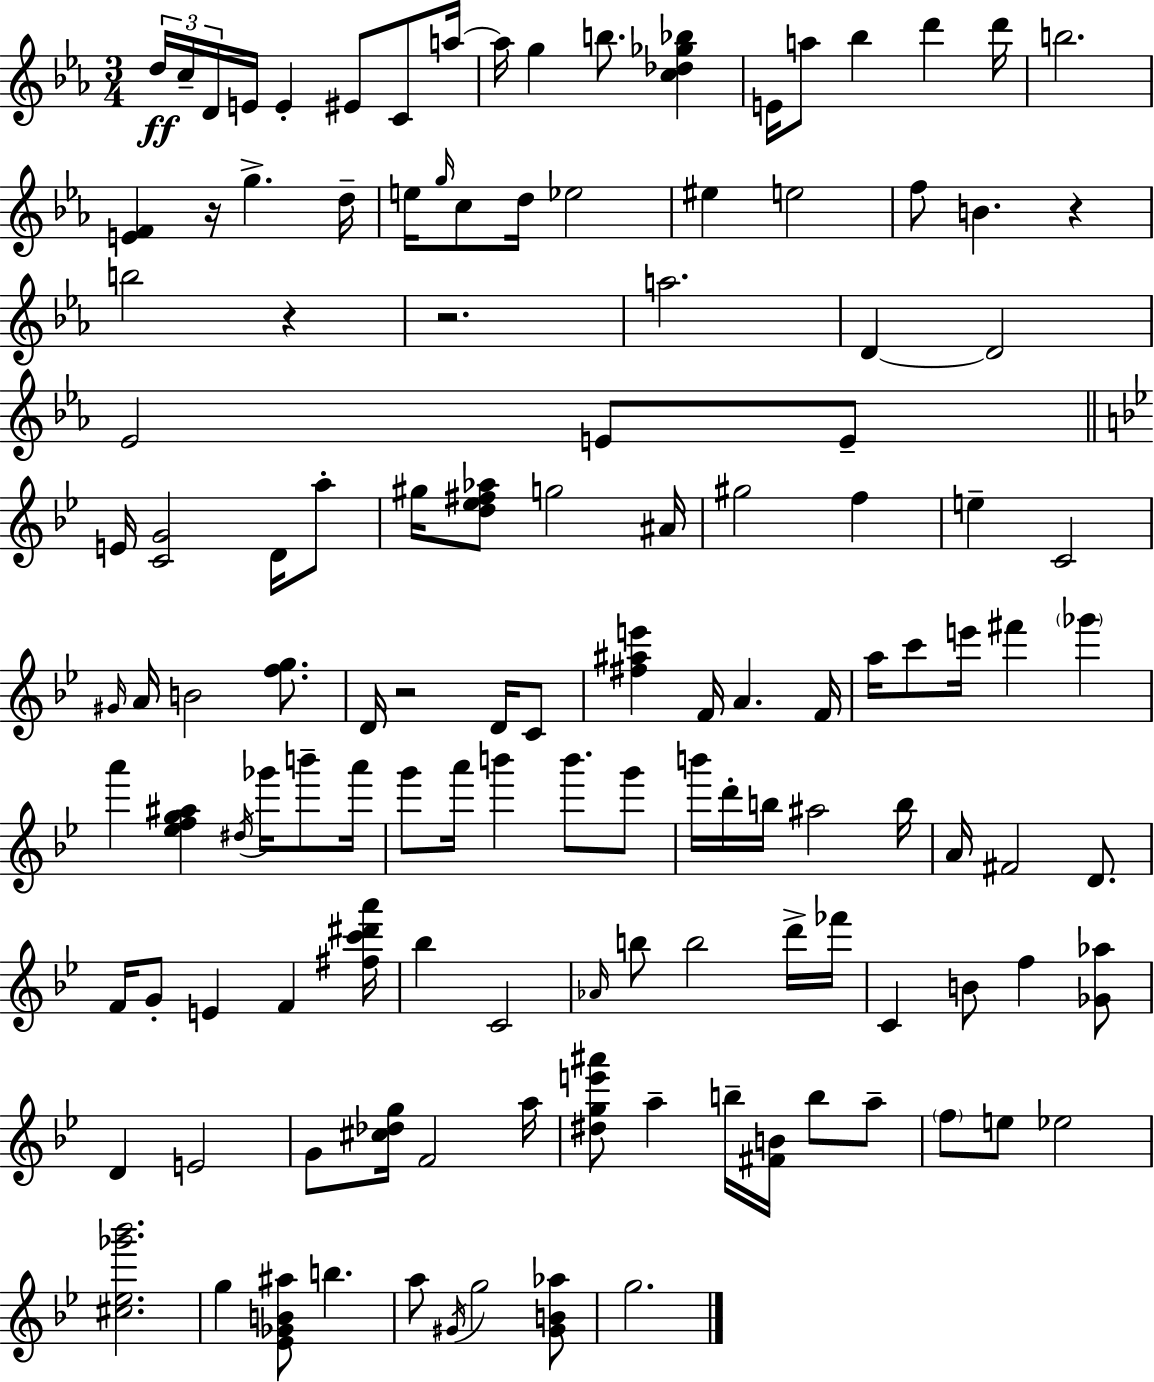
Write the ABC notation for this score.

X:1
T:
M:3/4
L:1/8
K:Eb
(3!ff!d/2 !tenuto!c/2 D/2 =E/2 .=E2 ^E C =a/2- | =a/2 g2 =b3/2 [c_d_g_b]2 | =E/2 =a b2 d'2 d'/2 | =b6 |
[=EF]2 z/2 !accent!g3 !tenuto!d/2 | =e/2 {g/2} c d/2 _e4 | ^e2 =e4 | f =B3 z2 |
=b4 z2 | z6 | =a6 | D2- D4 |
E4 =E !tenuto!=E ||
K:Bb
=E/2 [CG]4 D/2 .a | ^g/2 [de^f_a] =g4 ^A/2 | ^g4 f2 | !tenuto!=e2 C4 |
{^G/2} A/2 =B4 [f=g]3/2 | D/2 z4 D/2 C | [^f^a=e']2 =F/2 =A3 =F/2 | a/2 c' =e'/2 ^f'2 _g'2 |
a'2 [efg^a]2 {/^d/2} _g'/2 !tenuto!=b' =a'/2 | g' a'/2 =b'2 =b'3/2 g' | =b'/2 .d'/2 =b/2 ^a4 =b/2 | A/2 ^F4 D3/2 |
F/2 .G =E2 F2 [^fc'^d'a']/2 | b2 C4 | {_A/2} =b =b4 !accent!d'/2 _f'/2 | C2 =B f2 [_G_a] |
D2 =E4 | G [^c_dg]/2 F4 a/2 | [^dg=e'^a'] !tenuto!=a2 !tenuto!=b/2 [^F=B]/2 =b !tenuto!=a | f =e _e4 |
[^ce_g'b']6 | g2 [E_G=B^a] =b3 | a {/^G/2} =g4 [^G=B_a] | g6 |]